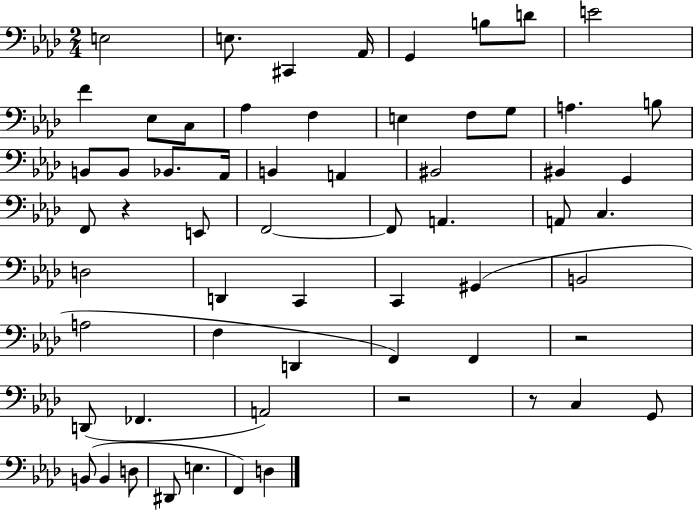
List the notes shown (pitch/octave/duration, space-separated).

E3/h E3/e. C#2/q Ab2/s G2/q B3/e D4/e E4/h F4/q Eb3/e C3/e Ab3/q F3/q E3/q F3/e G3/e A3/q. B3/e B2/e B2/e Bb2/e. Ab2/s B2/q A2/q B#2/h B#2/q G2/q F2/e R/q E2/e F2/h F2/e A2/q. A2/e C3/q. D3/h D2/q C2/q C2/q G#2/q B2/h A3/h F3/q D2/q F2/q F2/q R/h D2/e Fb2/q. A2/h R/h R/e C3/q G2/e B2/e B2/q D3/e D#2/e E3/q. F2/q D3/q